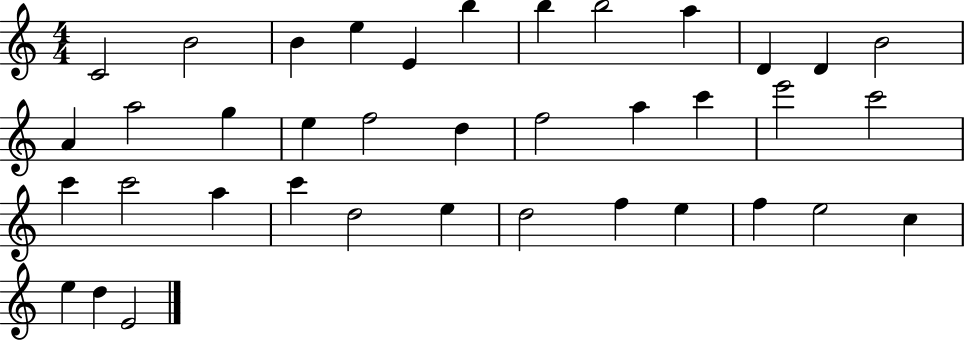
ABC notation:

X:1
T:
M:4/4
L:1/8
K:C
C4 B4 | B2 e2 E2 b2 | b2 b4 a2 | D2 D2 B4 |
A2 a4 g2 | e2 f4 d2 | f4 a2 c'2 | e'4 c'4 |
c'2 c'4 a2 | c'2 d4 e2 | d4 f2 e2 | f2 e4 c2 |
e2 d2 E4 |]